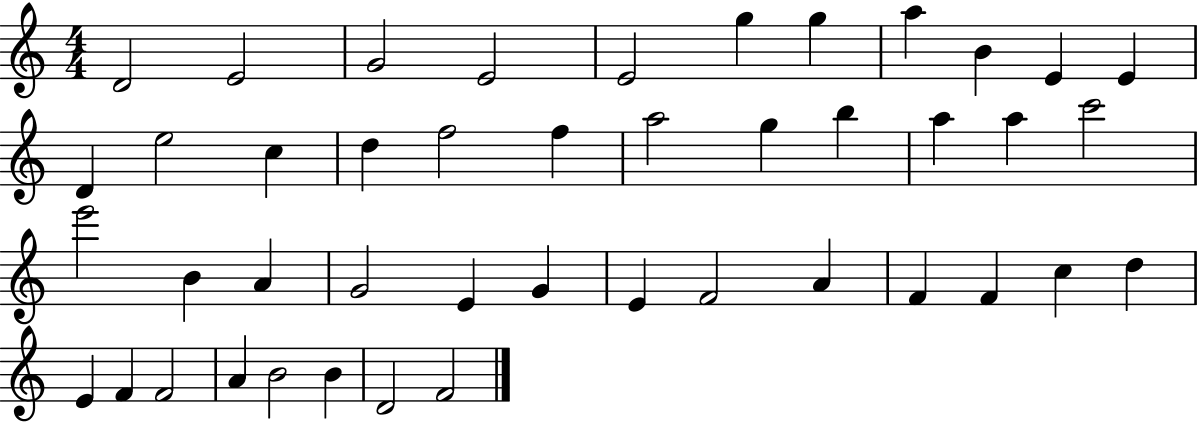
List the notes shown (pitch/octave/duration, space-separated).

D4/h E4/h G4/h E4/h E4/h G5/q G5/q A5/q B4/q E4/q E4/q D4/q E5/h C5/q D5/q F5/h F5/q A5/h G5/q B5/q A5/q A5/q C6/h E6/h B4/q A4/q G4/h E4/q G4/q E4/q F4/h A4/q F4/q F4/q C5/q D5/q E4/q F4/q F4/h A4/q B4/h B4/q D4/h F4/h